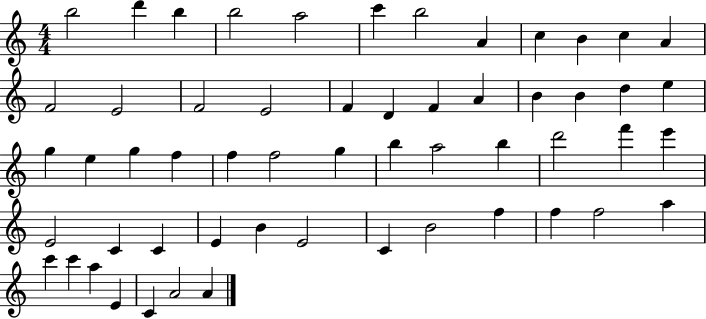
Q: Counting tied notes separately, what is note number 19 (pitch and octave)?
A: F4